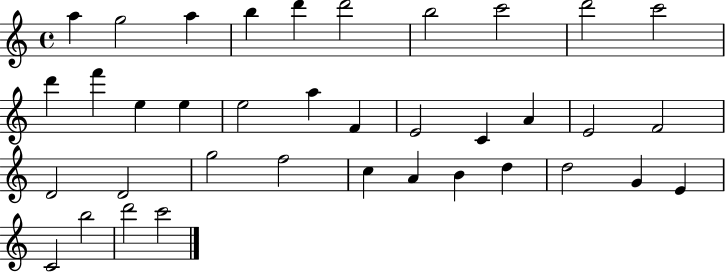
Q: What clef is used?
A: treble